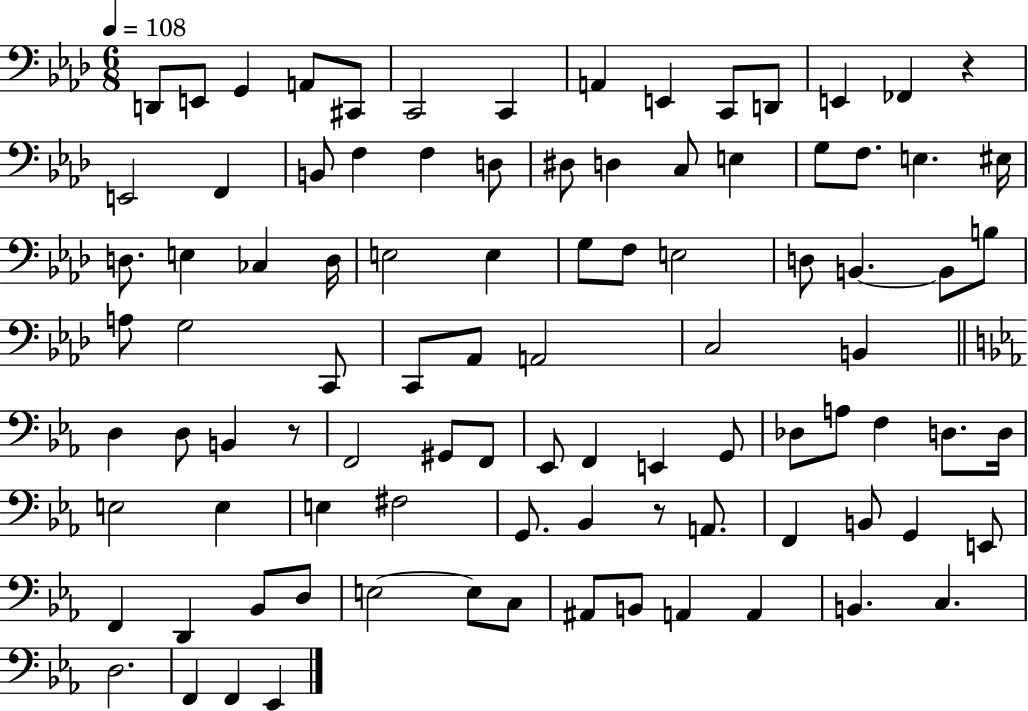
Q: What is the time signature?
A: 6/8